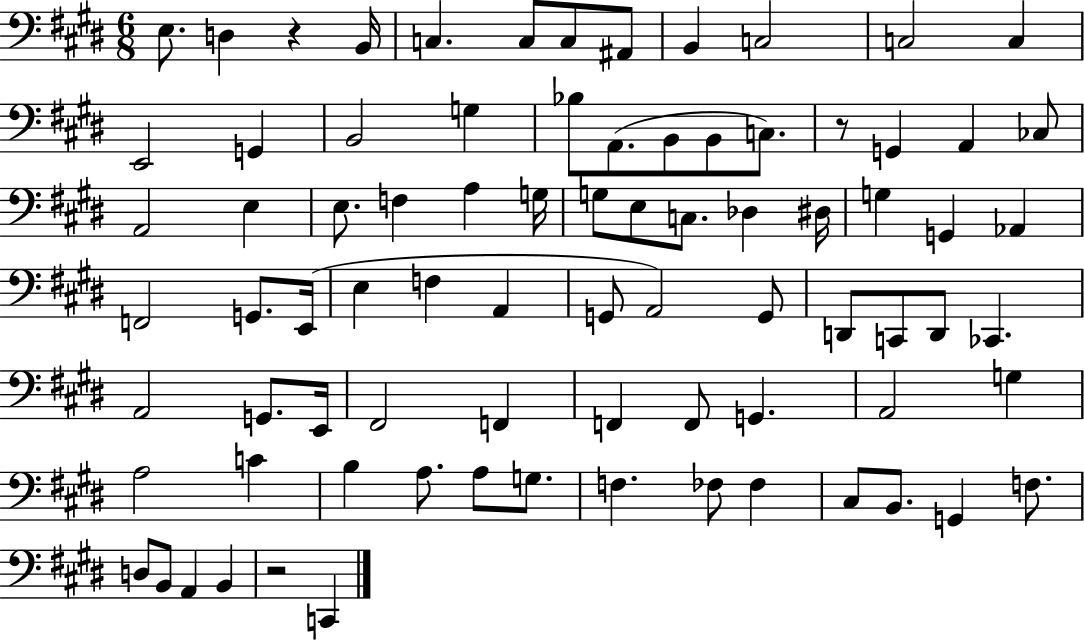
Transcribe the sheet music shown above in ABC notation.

X:1
T:
M:6/8
L:1/8
K:E clef=bass
E,3/2 =D,2 z2 B,,/2 | =C,3 =C, =C, ^A,, | B,,2 =C,4 | =C,4 =C,2 |
E,,4 =G,,2 | B,,4 =G,2 | _B, (A,,3/2 =B,, =B,, =C,3/2) | z =G,,2 A,,2 _C, |
A,,4 E,2 | E,3/2 =F,2 A,2 =G,/2 | =G, E, =C,3/2 _D,2 ^D,/2 | =G,2 =G,,2 _A,,2 |
=F,,4 =G,,3/2 (E,,/2 | E,2 =F,2 A,,2 | =G,, A,,4) =G,, | =D,, =C,, =D,, _C,,3 |
A,,4 =G,,3/2 E,,/2 | F,,4 =F,,2 | =F,,2 =F,, =G,,3 | A,,4 =G,2 |
A,4 =C2 | B,2 A,3/2 A, =G,3/2 | =F,3 _F, _F,2 | C, B,,3/2 =G,,2 =F,3/2 |
=D, B,, A,,2 B,,2 | z4 =C,,2 |]